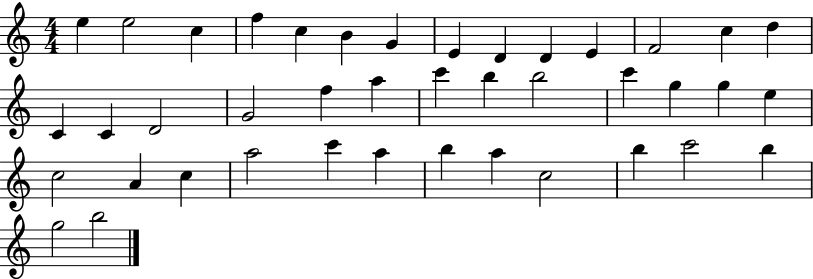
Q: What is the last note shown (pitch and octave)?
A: B5